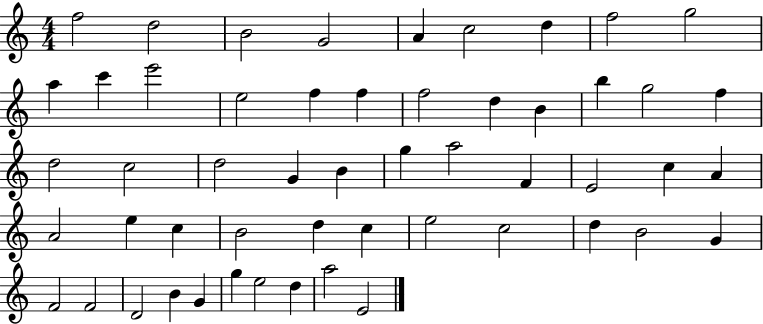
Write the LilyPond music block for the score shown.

{
  \clef treble
  \numericTimeSignature
  \time 4/4
  \key c \major
  f''2 d''2 | b'2 g'2 | a'4 c''2 d''4 | f''2 g''2 | \break a''4 c'''4 e'''2 | e''2 f''4 f''4 | f''2 d''4 b'4 | b''4 g''2 f''4 | \break d''2 c''2 | d''2 g'4 b'4 | g''4 a''2 f'4 | e'2 c''4 a'4 | \break a'2 e''4 c''4 | b'2 d''4 c''4 | e''2 c''2 | d''4 b'2 g'4 | \break f'2 f'2 | d'2 b'4 g'4 | g''4 e''2 d''4 | a''2 e'2 | \break \bar "|."
}